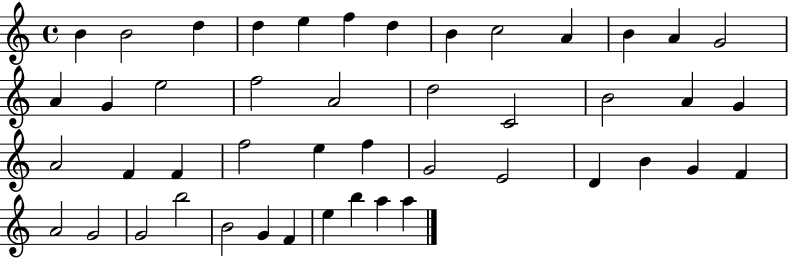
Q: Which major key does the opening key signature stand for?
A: C major